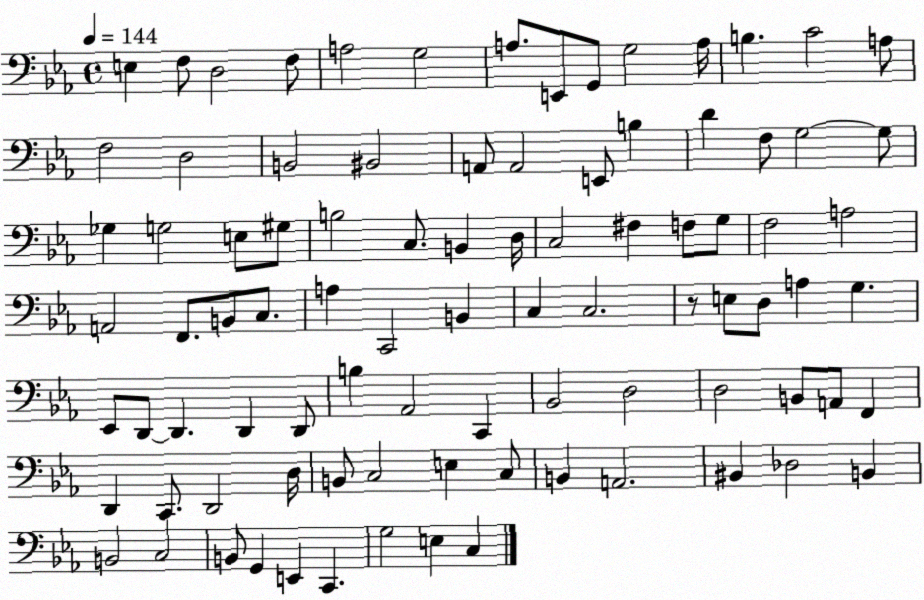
X:1
T:
M:C
L:1/8
Q:1/4=144
K:Eb clef=bass
=E,2 F, D,4 F, | =A,4 G,4 | =A,3/2 =E,, G,, G,4 =A,/2 | =B,3 C4 =A, |
F,4 D,4 | =B,,4 ^B,,4 | =A,, =A,,4 =E,, =B,2 | D2 F, G,4- G, |
_G,2 =G,4 =E, ^G, | =B,4 C,3/2 =B,,2 D,/2 | C,4 ^F,2 =F, G, | F,4 =A,4 |
=A,,4 F,,3/2 =B,, C,3/2 | =A,2 C,,4 =B,,2 | C,2 C,6 | z =E, D, =A,2 G,3 |
E,, D,,- D,,3 D,,2 D,, | =B,2 A,,4 C,,2 | B,,4 D,4 | D,4 =B,, =A,, F,,2 |
D,,2 C,,3/2 D,,4 D,/2 | =B,, C,4 =E,2 C, | =B,,2 =A,,6 | ^B,,2 _D,4 =B,,2 |
=B,,4 C,4 | =B,, G,,2 =E,,2 C,,3 | G,4 =E,2 C,2 |]